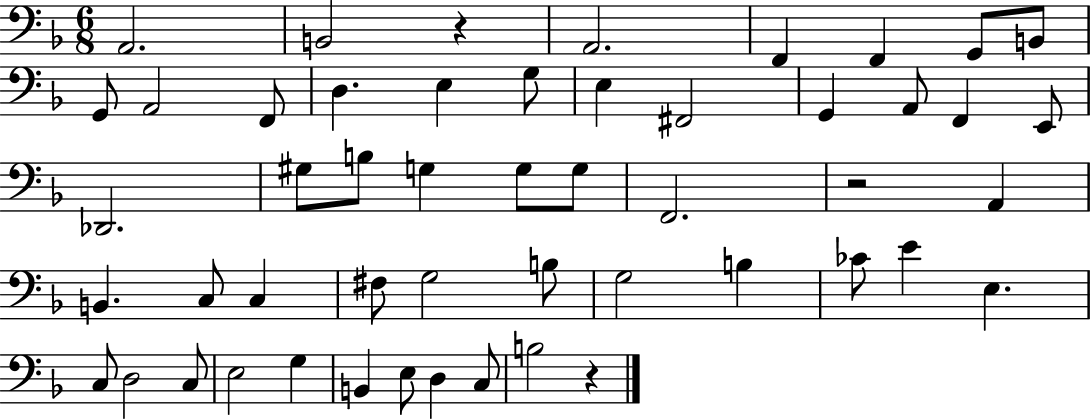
X:1
T:
M:6/8
L:1/8
K:F clef=bass
A,,6 | =B,,4 z2 | A,,6 | F,,2 F,,2 G,, =B,, |
G,, A,,4 F,, | D,3 E,2 G, | E,2 ^F,,4 | G,,2 A,, F,,2 E,, |
_D,,6 | ^G, =B, =G,2 =G, =G, | F,,6 | z4 A,,2 |
=B,,3 C, C,2 | ^F, G,4 =B, | G,4 =B,2 | _C E2 E,3 |
C, D,4 C, | E,4 G,2 | =B,,2 E, D,2 C, | =B,4 z2 |]